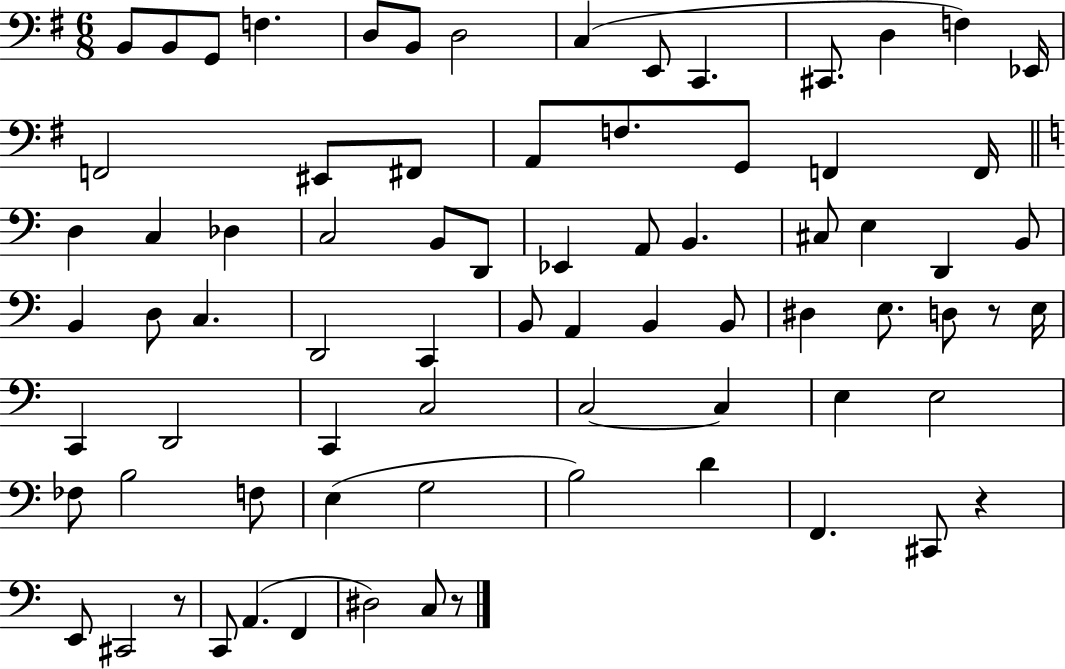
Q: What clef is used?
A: bass